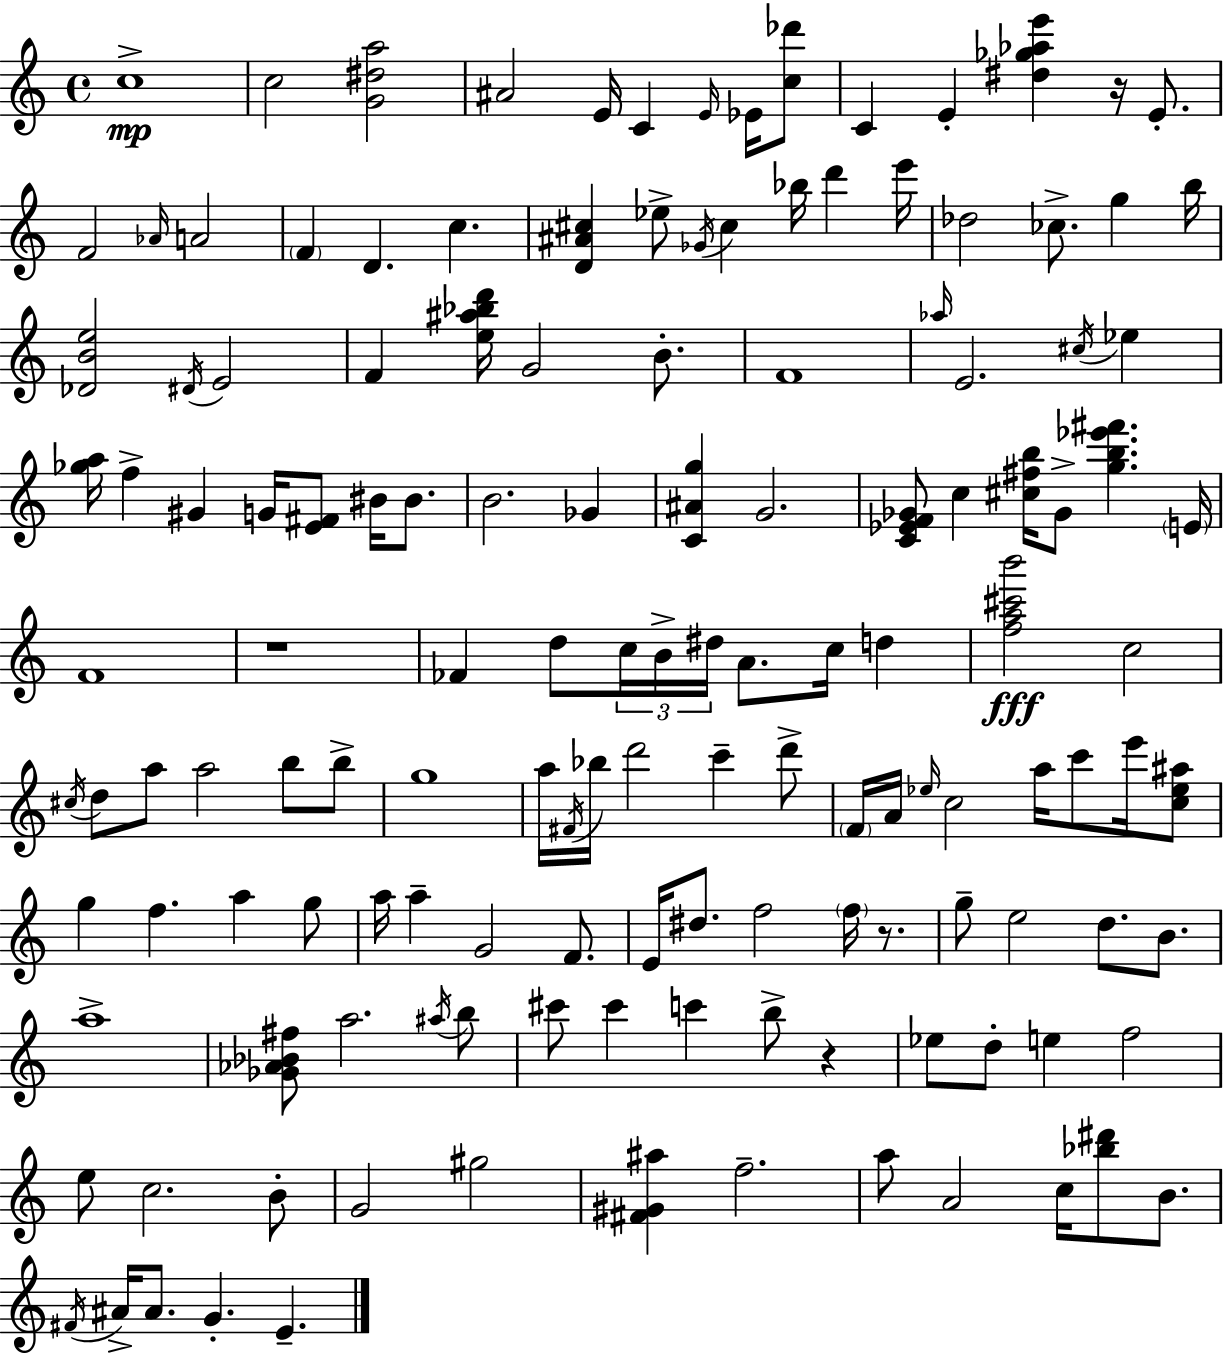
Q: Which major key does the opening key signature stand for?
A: C major